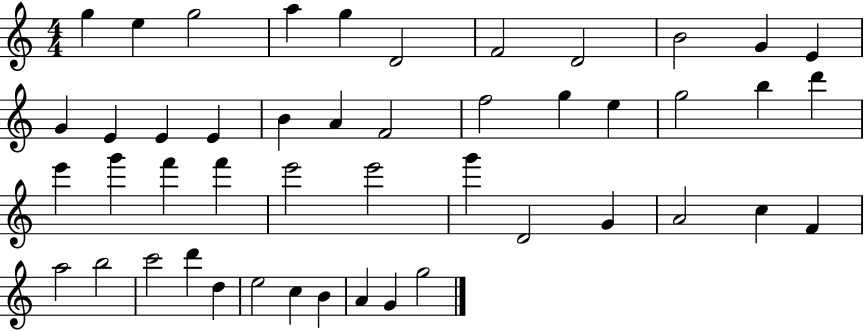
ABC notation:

X:1
T:
M:4/4
L:1/8
K:C
g2 e2 g4 | a2 g2 D4 | F4 D4 | B4 G2 E2 |
G2 E2 E2 E2 | B2 A2 F4 | f4 g2 e2 | g4 b2 d'2 |
e'2 g'2 f'2 f'2 | e'4 e'4 | g'2 D4 G2 | A4 c2 F2 |
a4 b4 | c'4 d'2 d2 | e4 c2 B2 | A2 G2 g4 |]